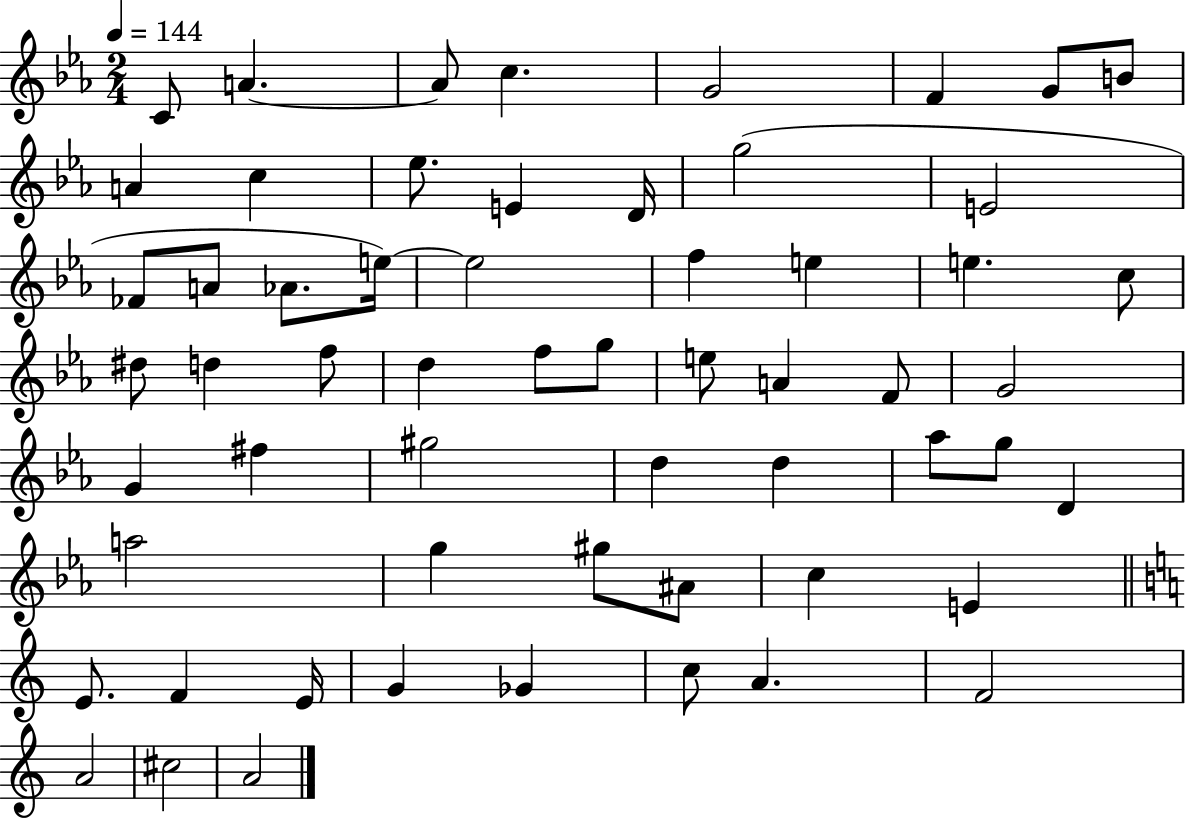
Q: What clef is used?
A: treble